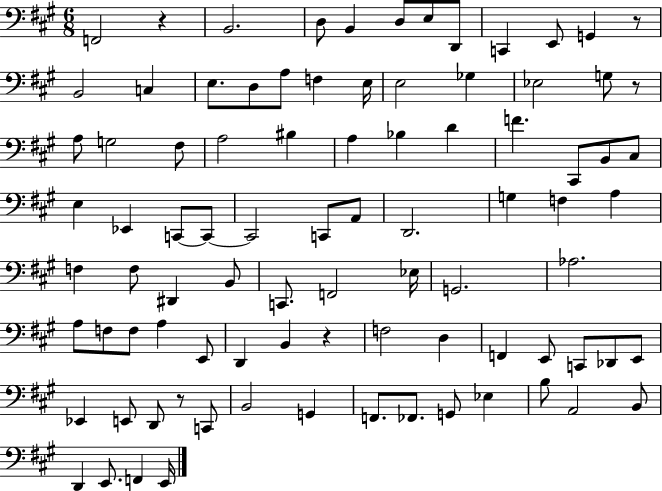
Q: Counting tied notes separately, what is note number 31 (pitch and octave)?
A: C#2